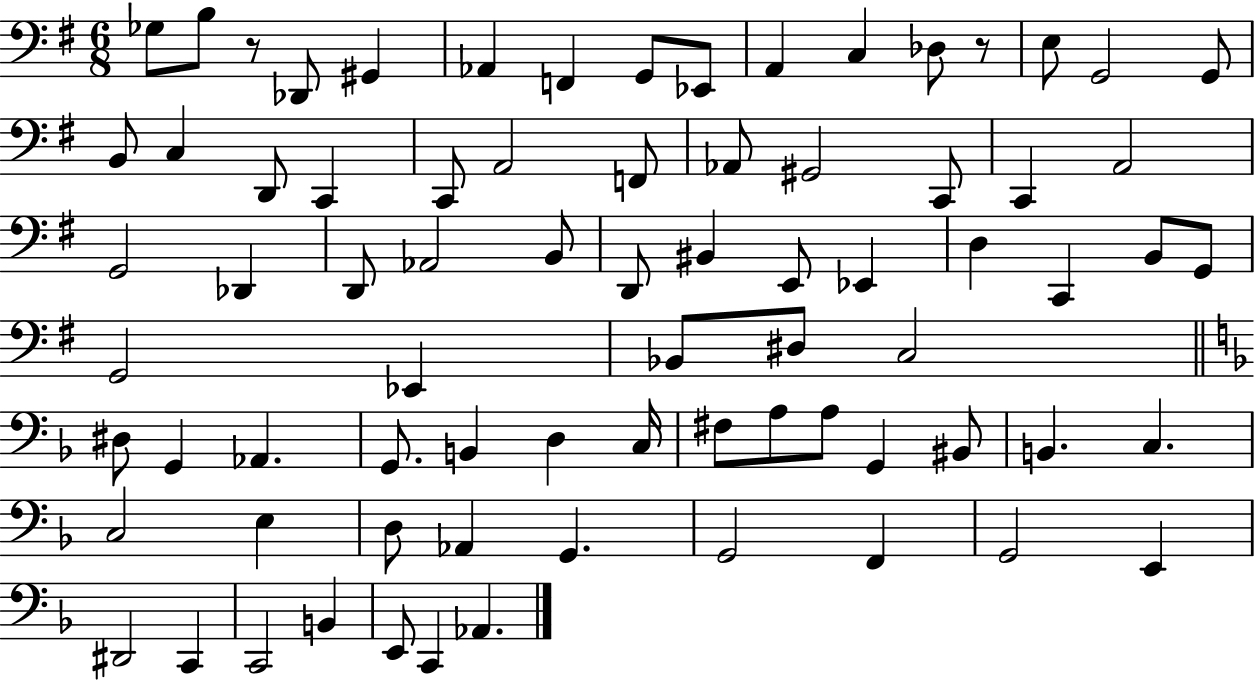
{
  \clef bass
  \numericTimeSignature
  \time 6/8
  \key g \major
  ges8 b8 r8 des,8 gis,4 | aes,4 f,4 g,8 ees,8 | a,4 c4 des8 r8 | e8 g,2 g,8 | \break b,8 c4 d,8 c,4 | c,8 a,2 f,8 | aes,8 gis,2 c,8 | c,4 a,2 | \break g,2 des,4 | d,8 aes,2 b,8 | d,8 bis,4 e,8 ees,4 | d4 c,4 b,8 g,8 | \break g,2 ees,4 | bes,8 dis8 c2 | \bar "||" \break \key f \major dis8 g,4 aes,4. | g,8. b,4 d4 c16 | fis8 a8 a8 g,4 bis,8 | b,4. c4. | \break c2 e4 | d8 aes,4 g,4. | g,2 f,4 | g,2 e,4 | \break dis,2 c,4 | c,2 b,4 | e,8 c,4 aes,4. | \bar "|."
}